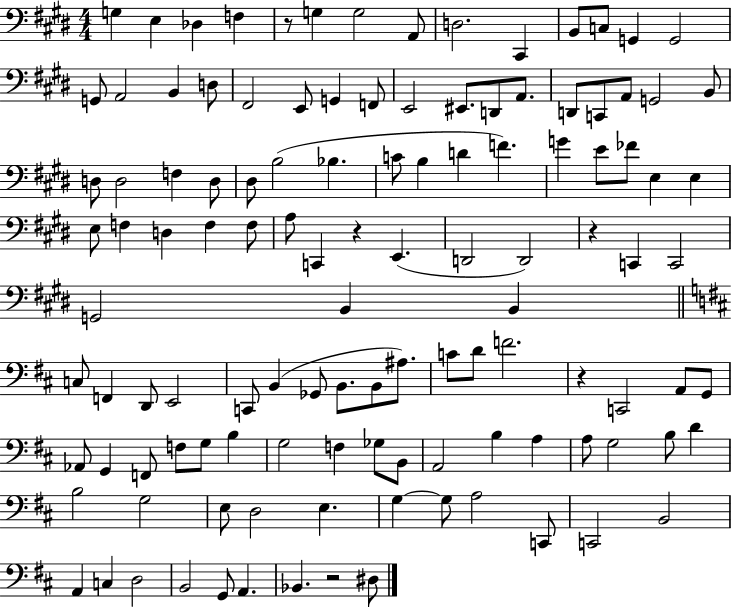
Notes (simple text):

G3/q E3/q Db3/q F3/q R/e G3/q G3/h A2/e D3/h. C#2/q B2/e C3/e G2/q G2/h G2/e A2/h B2/q D3/e F#2/h E2/e G2/q F2/e E2/h E#2/e. D2/e A2/e. D2/e C2/e A2/e G2/h B2/e D3/e D3/h F3/q D3/e D#3/e B3/h Bb3/q. C4/e B3/q D4/q F4/q. G4/q E4/e Fb4/e E3/q E3/q E3/e F3/q D3/q F3/q F3/e A3/e C2/q R/q E2/q. D2/h D2/h R/q C2/q C2/h G2/h B2/q B2/q C3/e F2/q D2/e E2/h C2/e B2/q Gb2/e B2/e. B2/e A#3/e. C4/e D4/e F4/h. R/q C2/h A2/e G2/e Ab2/e G2/q F2/e F3/e G3/e B3/q G3/h F3/q Gb3/e B2/e A2/h B3/q A3/q A3/e G3/h B3/e D4/q B3/h G3/h E3/e D3/h E3/q. G3/q G3/e A3/h C2/e C2/h B2/h A2/q C3/q D3/h B2/h G2/e A2/q. Bb2/q. R/h D#3/e